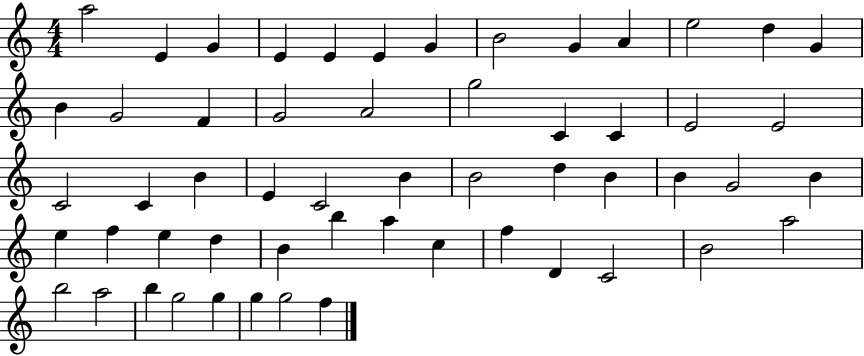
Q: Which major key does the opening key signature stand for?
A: C major